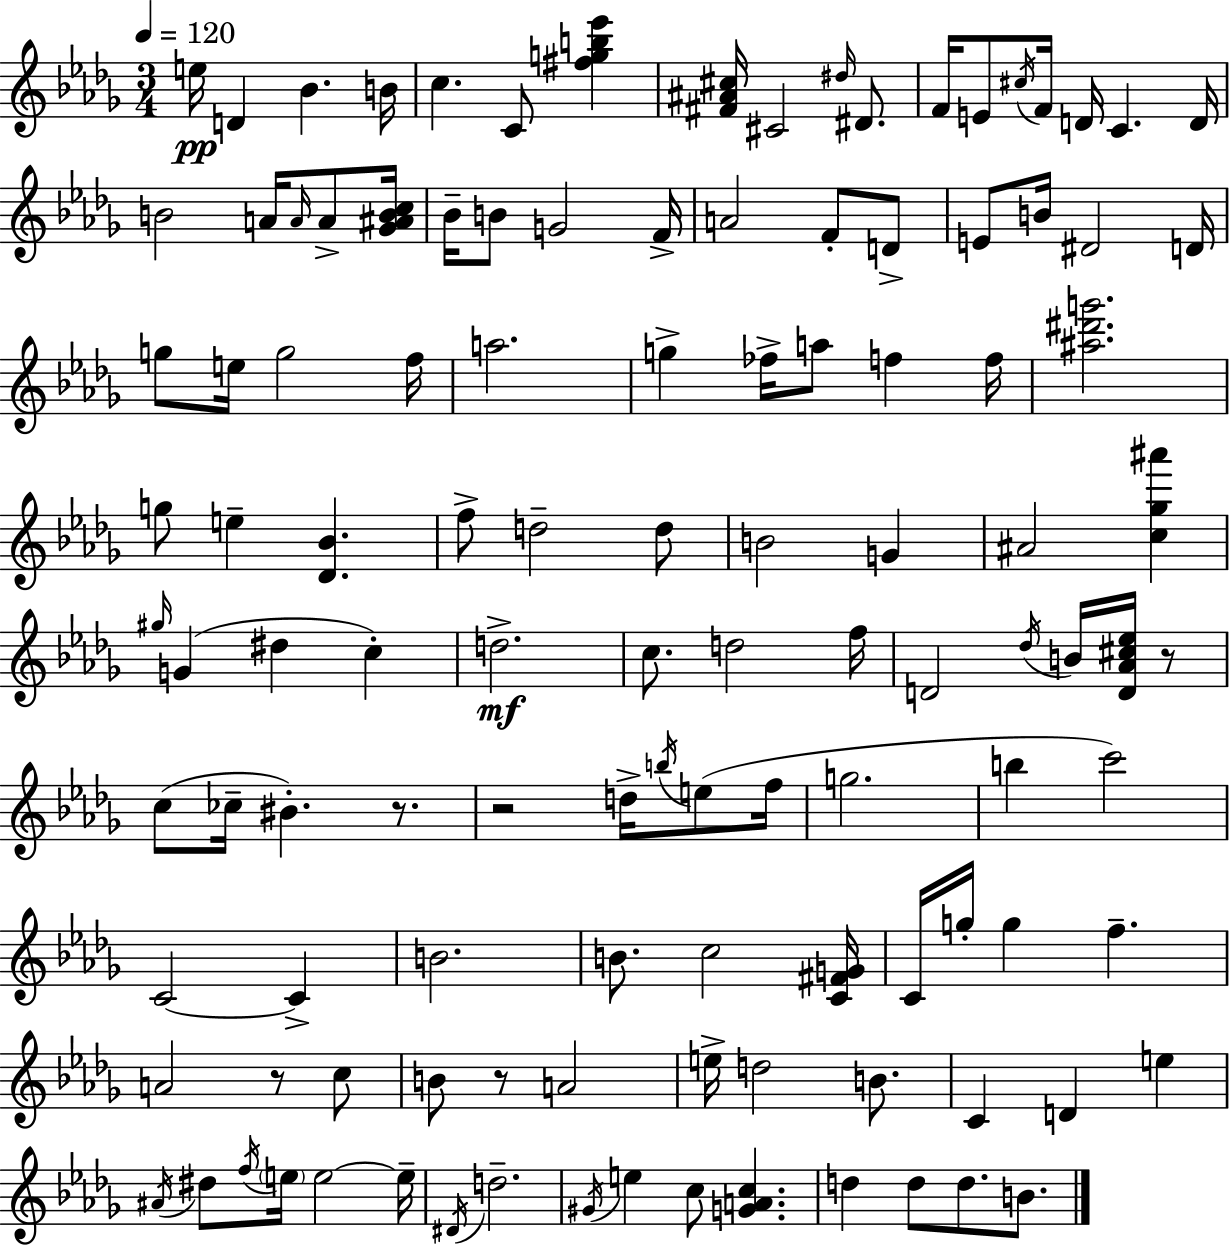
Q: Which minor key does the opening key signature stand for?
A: Bb minor